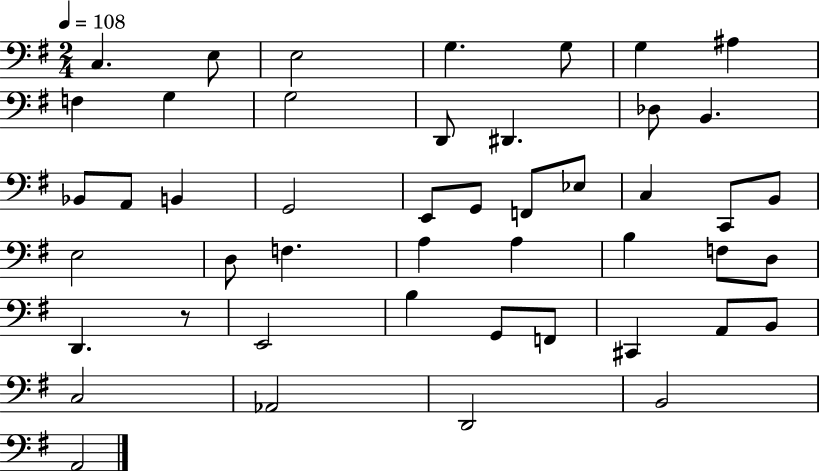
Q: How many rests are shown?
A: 1